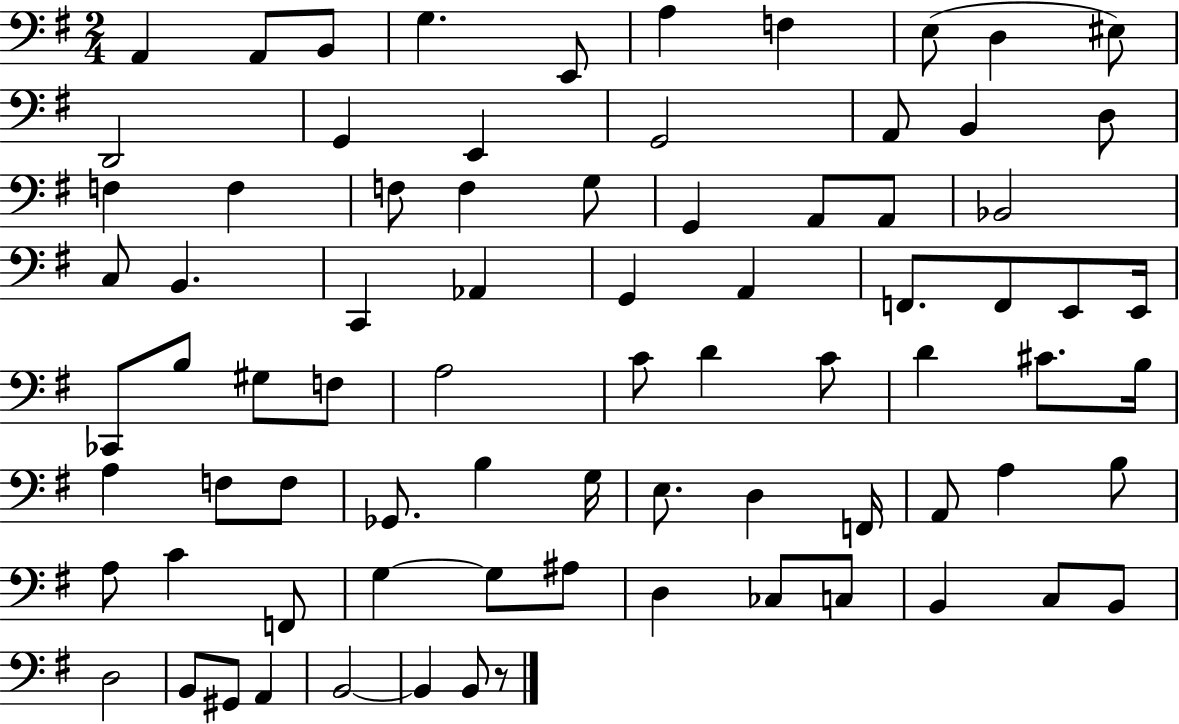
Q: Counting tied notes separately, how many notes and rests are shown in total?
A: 79